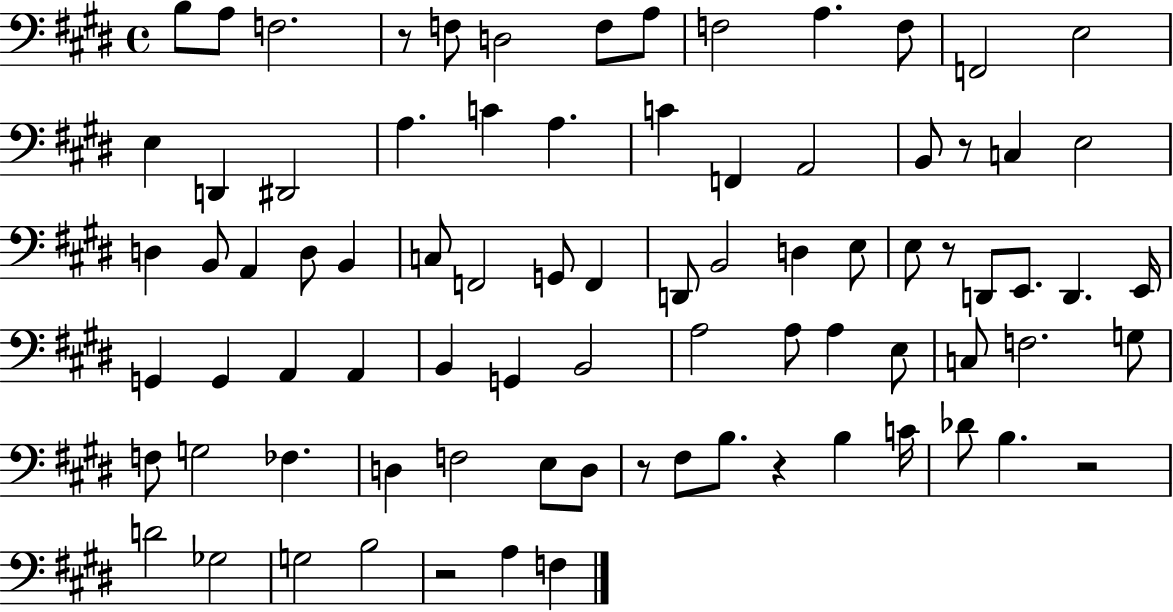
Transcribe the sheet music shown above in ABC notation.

X:1
T:
M:C
L:1/8
K:E clef=bass
B, A, =F,6 | z =F, =D,4 =F, A, | =F,4 A,3 =F, | =F,,4 E,4 |
E,2 =D,,2 ^D,,4 | A,3 =C2 A,3 | =C2 =F,,2 A,,4 | B,, z =C,2 E,4 |
=D,2 B,, A,,2 =D, B,,2 | =C, =F,,4 =G,, =F,,2 | =D,, B,,4 =D,2 E, | E, z =D,, E,,3/2 =D,,3 E,,/2 |
=G,,2 =G,,2 A,,2 A,,2 | B,,2 =G,,2 B,,4 | A,4 A, A,2 E, | =C, =F,6 =G, |
=F, =G,4 _F,3 | =D,2 =F,4 E, =D, | z F, B,3/2 z2 B,2 =C/2 | _D B,3 z4 |
=D4 _G,4 | =G,4 B,4 | z4 A,2 =F,2 |]